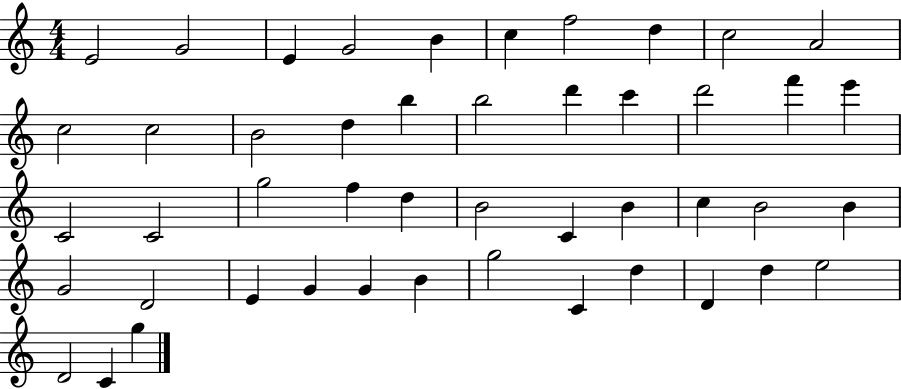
X:1
T:
M:4/4
L:1/8
K:C
E4 G4 | E2 G4 B2 | c2 f4 d2 | c4 A4 |
c4 c4 | B4 d2 b2 | b4 d'2 c'2 | d'4 f'2 e'2 |
C4 C4 | g4 f2 d2 | B4 C2 B2 | c2 B4 B2 |
G4 D4 | E2 G2 G2 B2 | g4 C2 d2 | D2 d2 e4 |
D4 C2 g2 |]